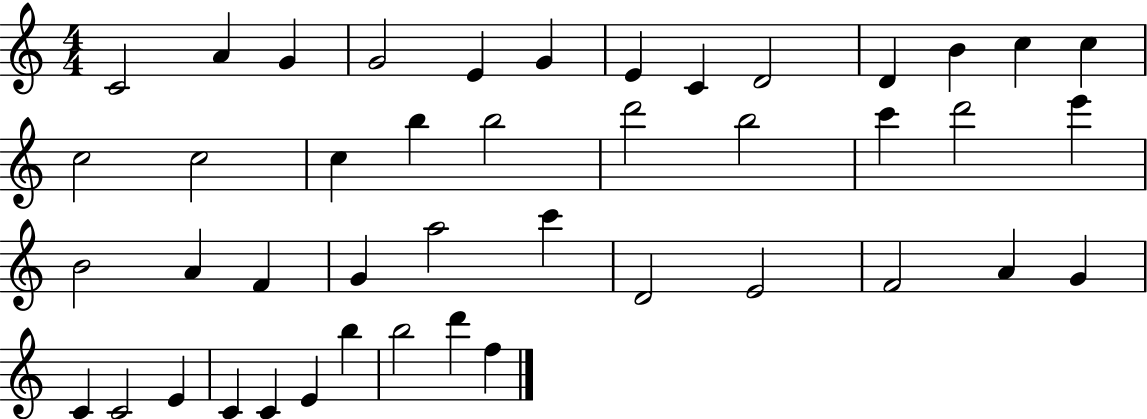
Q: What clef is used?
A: treble